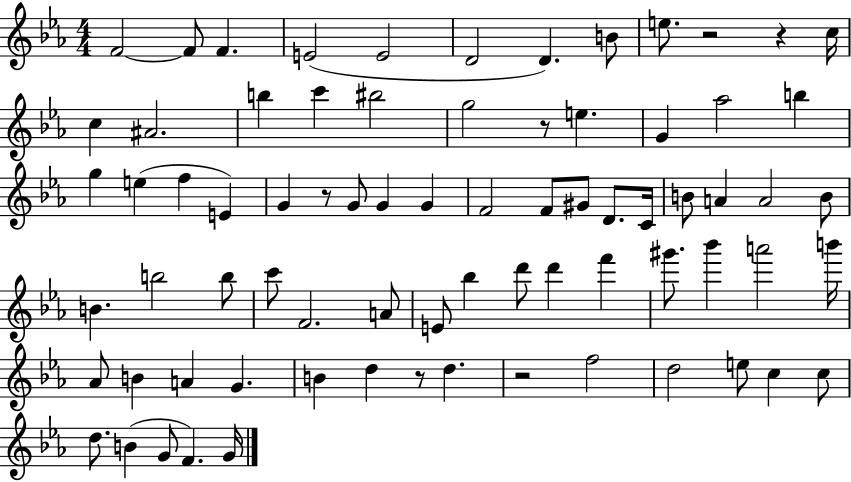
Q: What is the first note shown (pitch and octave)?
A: F4